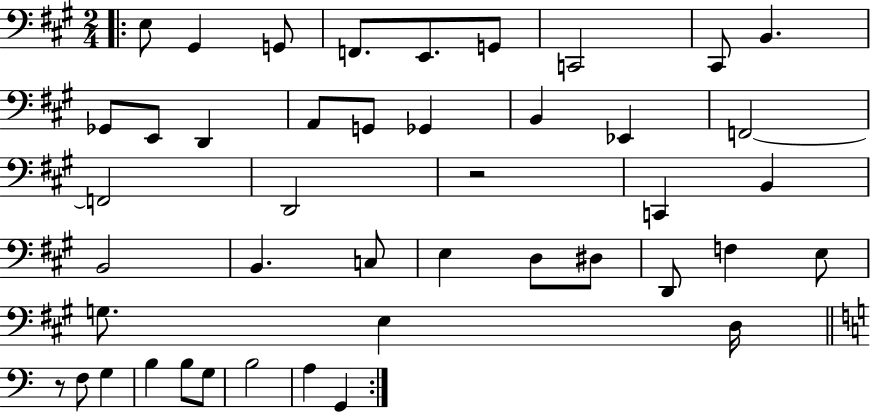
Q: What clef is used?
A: bass